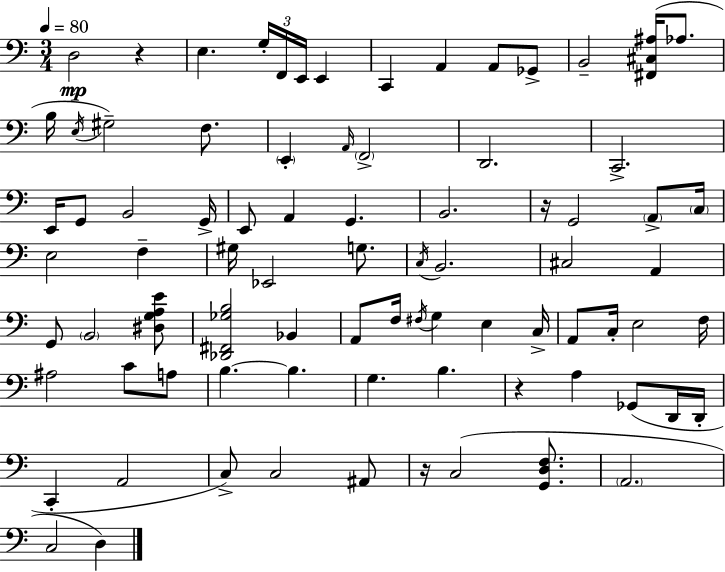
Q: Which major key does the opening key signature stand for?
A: C major